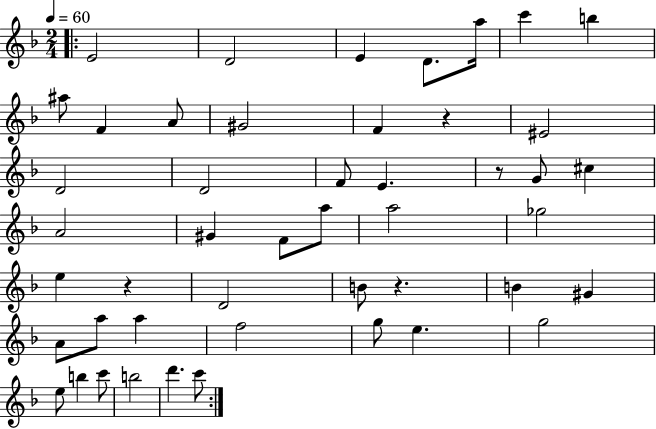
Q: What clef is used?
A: treble